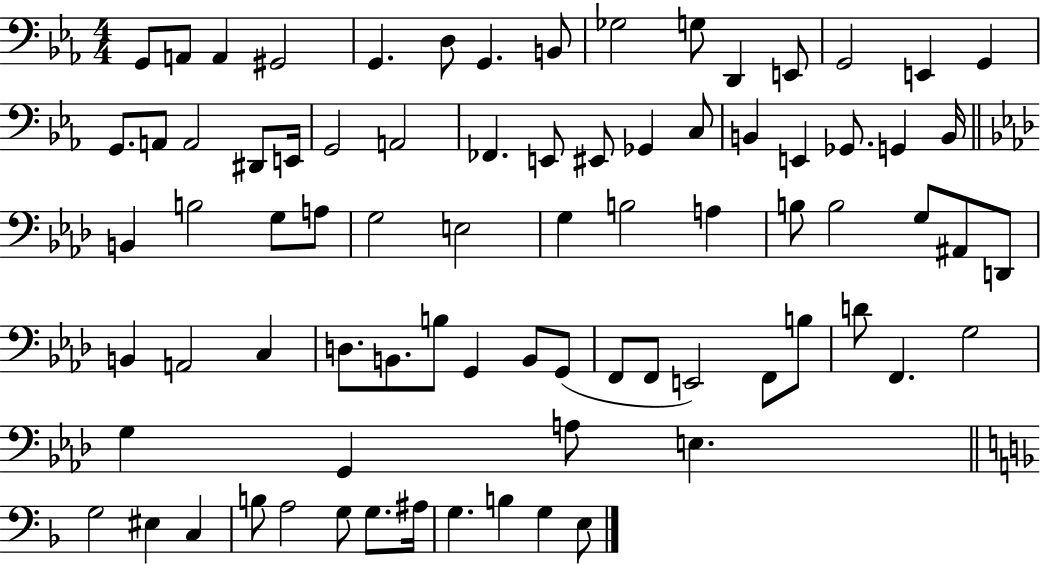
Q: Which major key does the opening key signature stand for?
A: Eb major